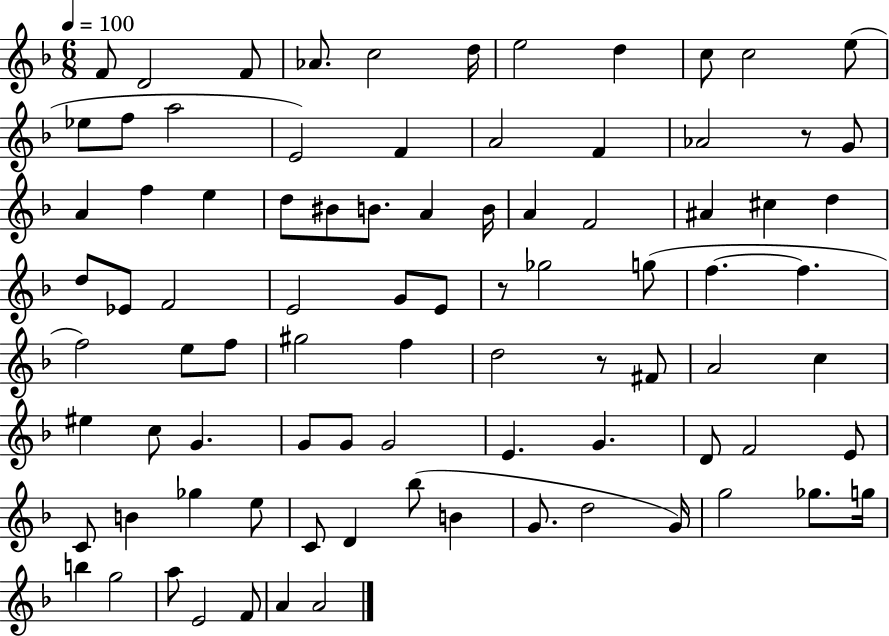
X:1
T:
M:6/8
L:1/8
Q:1/4=100
K:F
F D4 F | _A3/2 c4 d/2 | e4 d2 | c c4 (e |
_e f a4 | E4) F2 | A4 F2 | _A4 z G |
A2 f2 e2 | d ^B =B3/2 A2 =B/2 | A2 F4 | ^A2 ^c2 d2 |
d _E F4 | E4 G E | z _g4 (=g | f3- f3 |
f4) e f | ^g4 f2 | d4 z ^F | A4 c2 |
^e2 c G3 | G G G4 | E3 G3 | D F4 E |
C =B2 _g2 e | C D2 (b =B2 | G3/2 d4 G/2) | g4 _g3/2 =g/2 |
=b2 g4 | a E4 F | A2 A4 |]